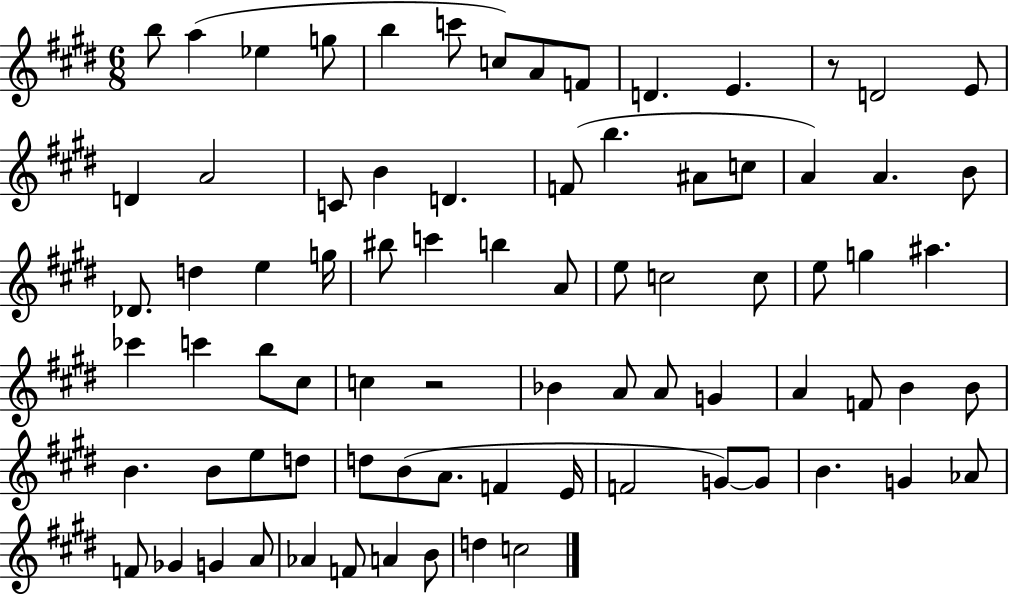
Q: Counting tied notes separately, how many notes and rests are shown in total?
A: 79